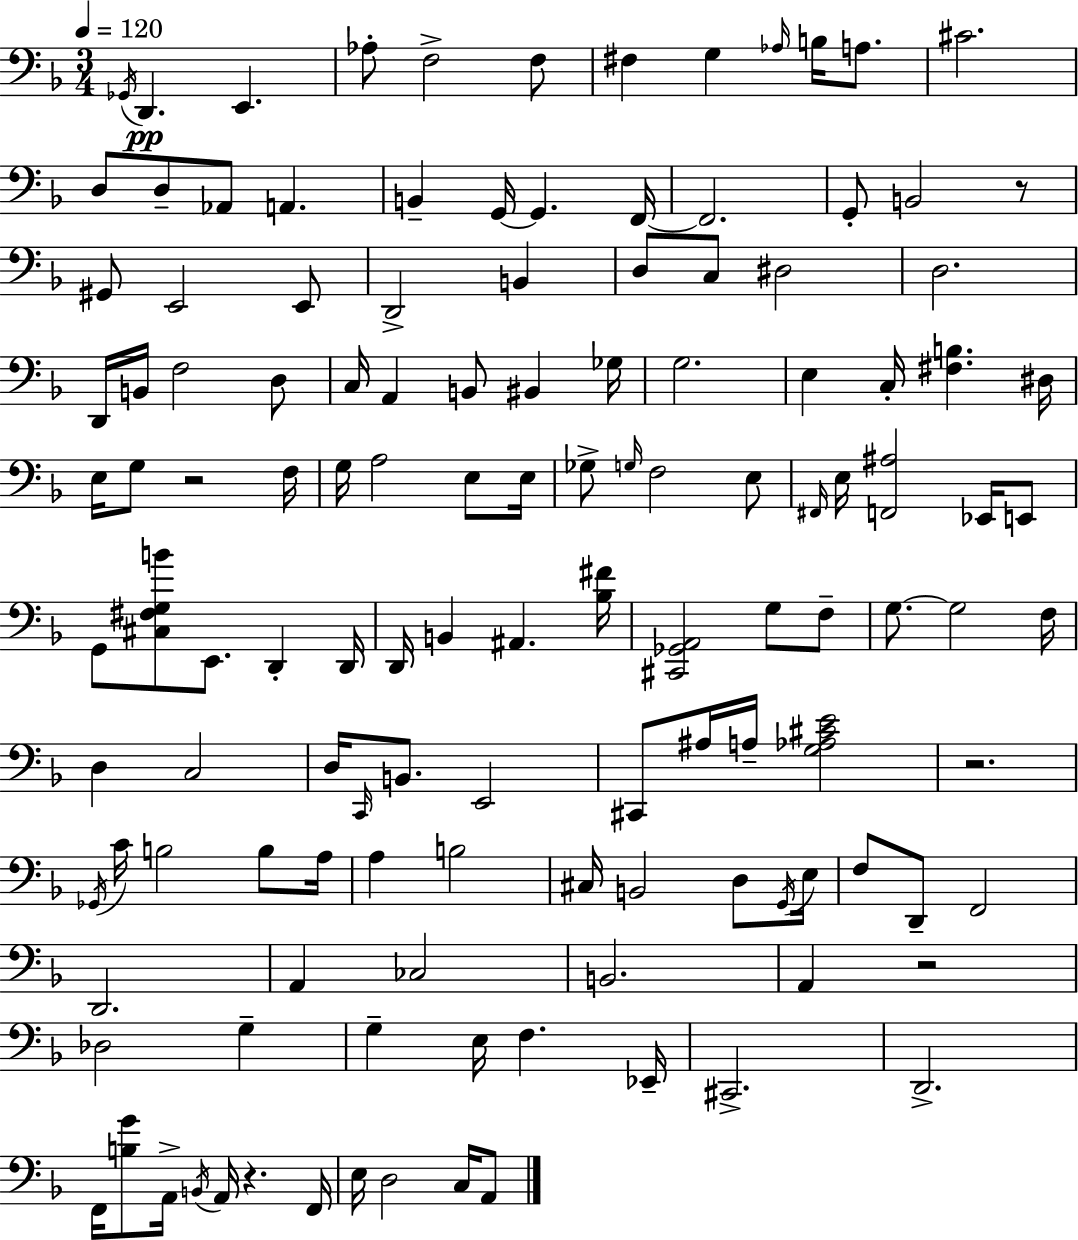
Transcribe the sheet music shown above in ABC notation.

X:1
T:
M:3/4
L:1/8
Q:1/4=120
K:F clef=bass
{/_G,,/2} !pp!D,,3 E,,3 | ._A, !accent!F,4 F, | ^F,2 G,2 {_A,/2} =B,/2 =A,3/2 | ^C6 |
D, !tenuto!D, _A,, =A,,3 | !tenuto!=B,,2 G,,/2- G,,3 F,,/2- | F,,6 | .G,, =B,,4 z |
^G,, E,,4 E,, | !accent!D,,4 =B,,2 | D, C, ^D,4 | D,6 |
D,,/2 =B,,/2 F,4 D, | C,/2 A,,2 =B,, ^B,,2 _G,/2 | G,6 | E,2 .C,/2 [^F,=B,]3 ^D,/2 |
E,/2 G, z4 F,/2 | G,/2 A,4 E, E,/2 | !accent!_G, {=G,/2} F,4 E, | {^F,,/2} E,/2 [=F,,^A,]4 _E,,/2 =E,, |
G,, [^C,^F,G,=B] E,,3/2 .D,,2 D,,/2 | D,,/2 =B,,2 ^A,,3 [_B,^F]/2 | [^C,,_G,,A,,]4 =G, !tenuto!F, | G,3/2- G,4 F,/2 |
D,2 C,4 | D,/2 {C,,/2} =B,,3/2 E,,4 | ^C,, ^A,/2 !tenuto!=A,/2 [G,_A,^CE]4 | z6 |
{/_G,,/2} C/2 =B,4 =B, A,/2 | A,2 =B,4 | ^C,/2 =B,,4 D, {/G,,/2} E,/2 | F, !tenuto!D,, F,,4 |
D,,6 | A,,2 _C,4 | =B,,6 | A,,2 z4 |
_D,4 !tenuto!G,2 | !tenuto!G,2 E,/2 F,3 !tenuto!_E,,/2 | !accent!^C,,6 | !accent!D,,6 |
F,,/2 [=B,G] !accent!A,,/2 {/=B,,/2} A,,/2 z3 F,,/2 | E,/2 D,4 C,/2 A,, |]